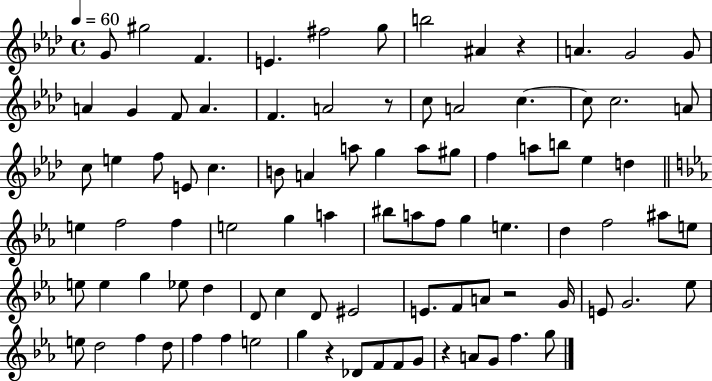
G4/e G#5/h F4/q. E4/q. F#5/h G5/e B5/h A#4/q R/q A4/q. G4/h G4/e A4/q G4/q F4/e A4/q. F4/q. A4/h R/e C5/e A4/h C5/q. C5/e C5/h. A4/e C5/e E5/q F5/e E4/e C5/q. B4/e A4/q A5/e G5/q A5/e G#5/e F5/q A5/e B5/e Eb5/q D5/q E5/q F5/h F5/q E5/h G5/q A5/q B#5/e A5/e F5/e G5/q E5/q. D5/q F5/h A#5/e E5/e E5/e E5/q G5/q Eb5/e D5/q D4/e C5/q D4/e E#4/h E4/e. F4/e A4/e R/h G4/s E4/e G4/h. Eb5/e E5/e D5/h F5/q D5/e F5/q F5/q E5/h G5/q R/q Db4/e F4/e F4/e G4/e R/q A4/e G4/e F5/q. G5/e